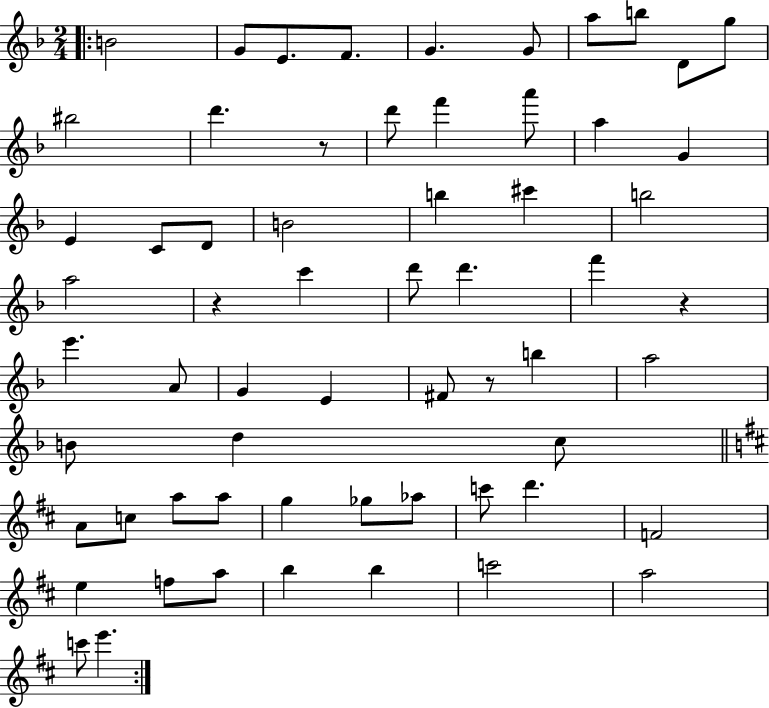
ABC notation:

X:1
T:
M:2/4
L:1/8
K:F
|: =B4 | G E3/2 F3/2 | G3 G | a =b D g |
^b4 | d'3 z | d' f'2 a' | a2 G2 |
E2 C D | =B4 | =b2 ^c'2 | =b4 |
a4 | z2 c'2 | d' d'3 | f'2 z2 |
e'3 A | G2 E2 | ^F z =b2 | a4 |
=B d2 c ||
K:D
A =c a a | g2 _g _a | =c' d'3 | =F4 |
e2 =f a | b2 b2 | =c'4 | a4 |
=c' e'3 :|